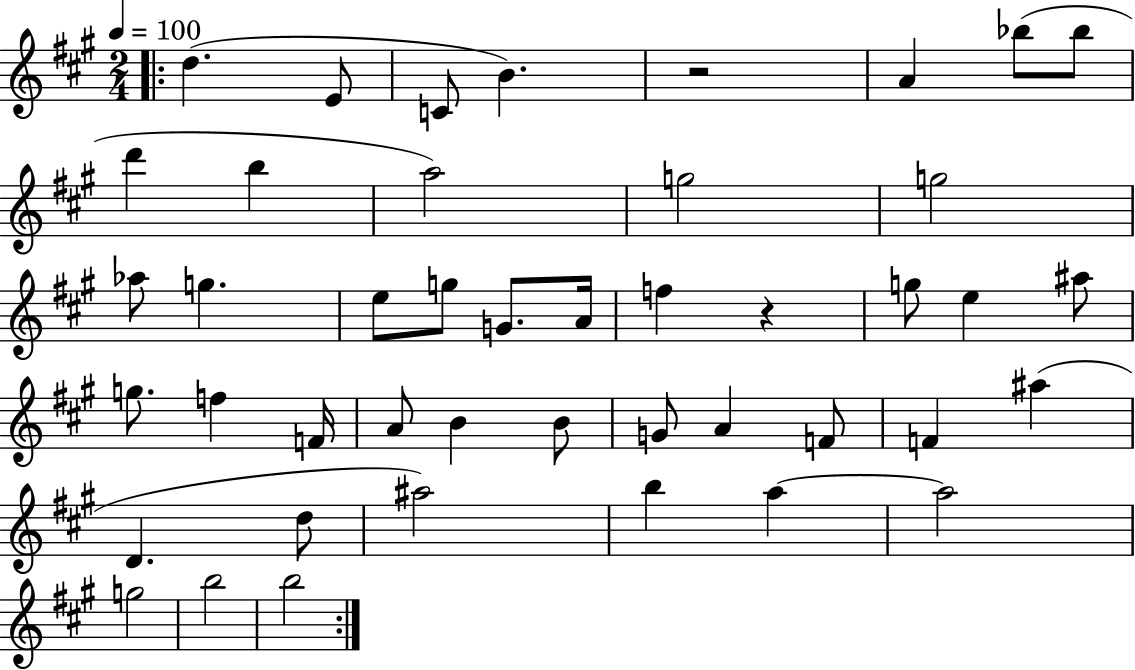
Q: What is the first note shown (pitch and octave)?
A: D5